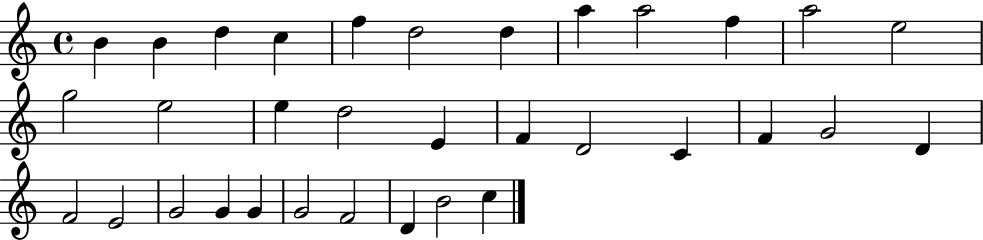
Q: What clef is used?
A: treble